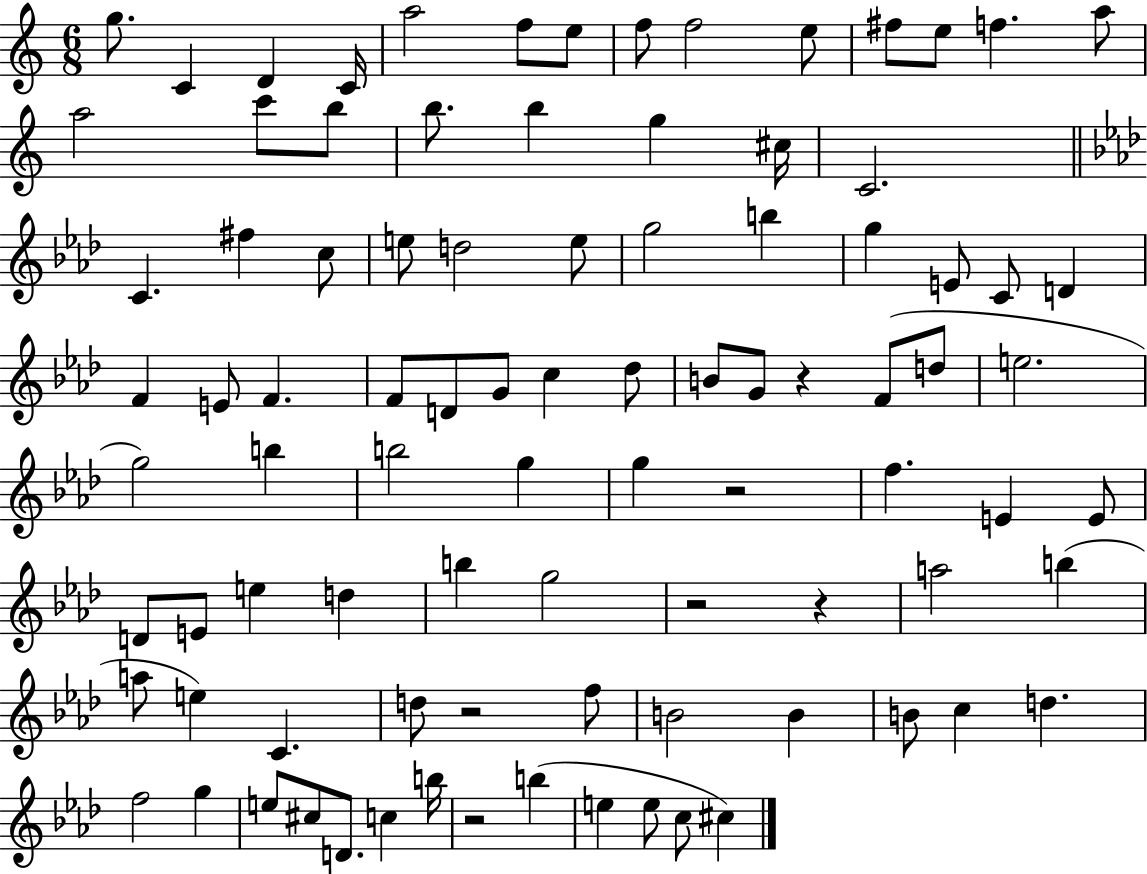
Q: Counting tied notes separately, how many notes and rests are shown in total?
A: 91